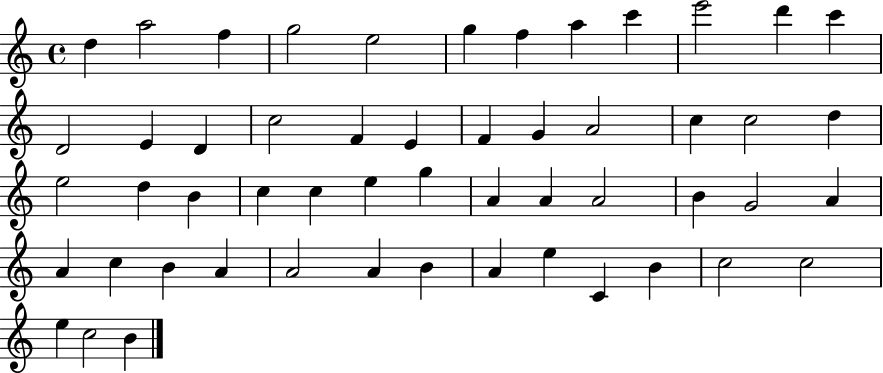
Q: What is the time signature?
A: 4/4